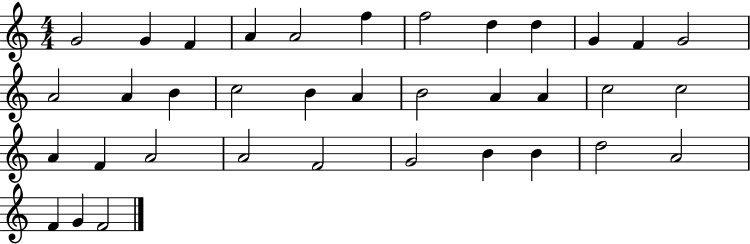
G4/h G4/q F4/q A4/q A4/h F5/q F5/h D5/q D5/q G4/q F4/q G4/h A4/h A4/q B4/q C5/h B4/q A4/q B4/h A4/q A4/q C5/h C5/h A4/q F4/q A4/h A4/h F4/h G4/h B4/q B4/q D5/h A4/h F4/q G4/q F4/h